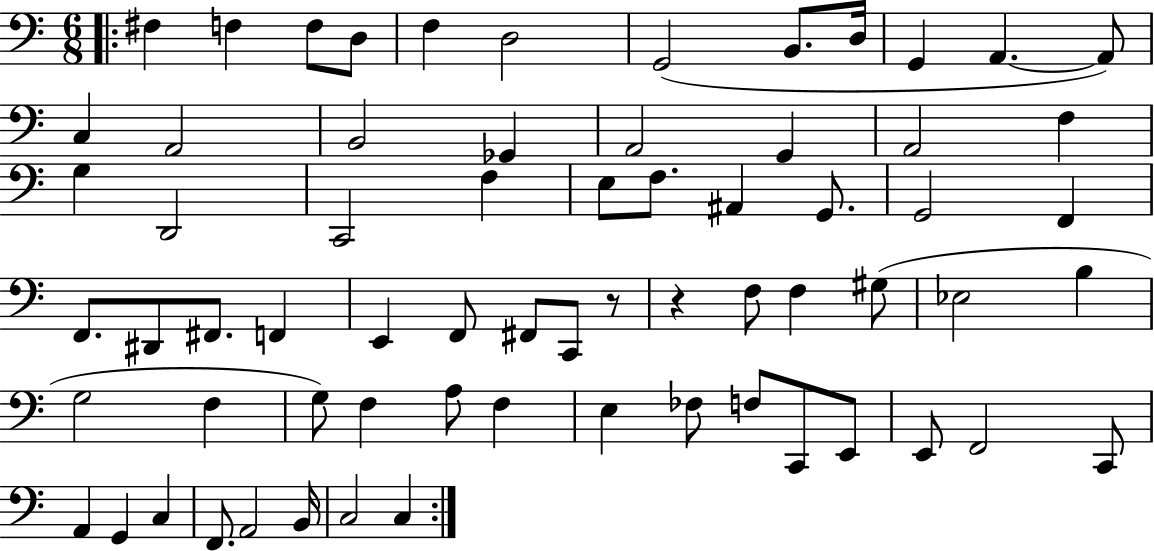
X:1
T:
M:6/8
L:1/8
K:C clef=bass
|: ^F,2 =F,2 =F, D, | F,2 D,4 | (G,,4 B,,3/2 D,/2 | G,,2 A,,3- A,,) |
C,2 A,,4 | B,,4 _G,,2 | A,,4 G,,2 | A,,4 F,2 |
G,2 D,,4 | C,,4 F,2 | E, F,3/2 ^A,,2 G,,3/2 | G,,4 F,,2 |
F,,3/2 ^D,, ^F,,3/2 =F,,2 | E,,2 F,, ^F,, C,, z | z2 F, F,2 (^G, | _E,4 B,2 |
G,4 F,2 | G,) F,2 A, F,2 | E,2 _F, =F, C,, E,, | E,, F,,4 C,, |
A,,2 G,,2 C,2 | F,,3/2 A,,4 B,,/2 | C,4 C,2 :|